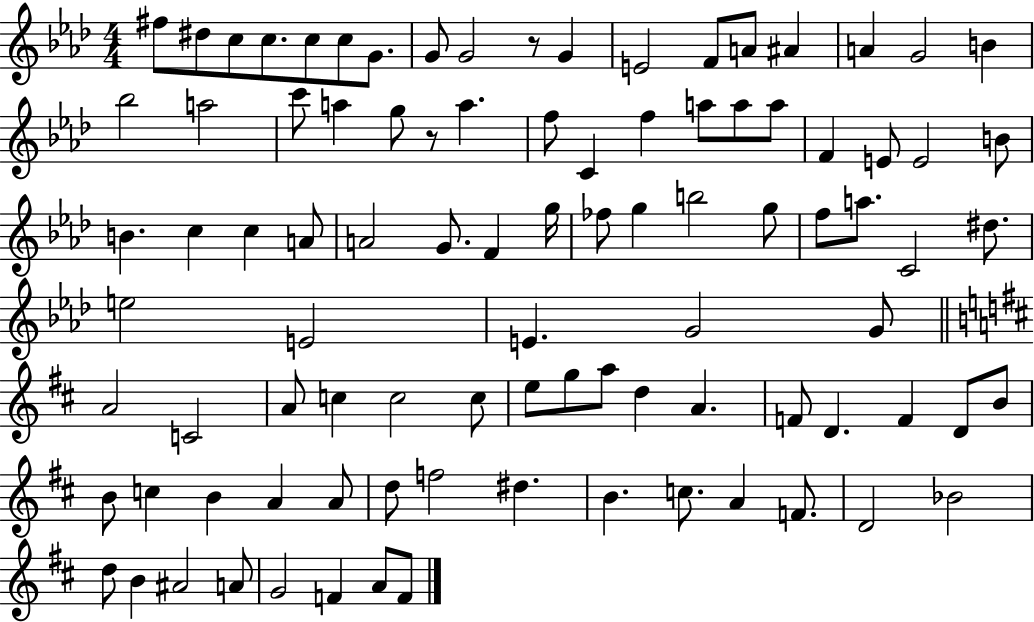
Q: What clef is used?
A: treble